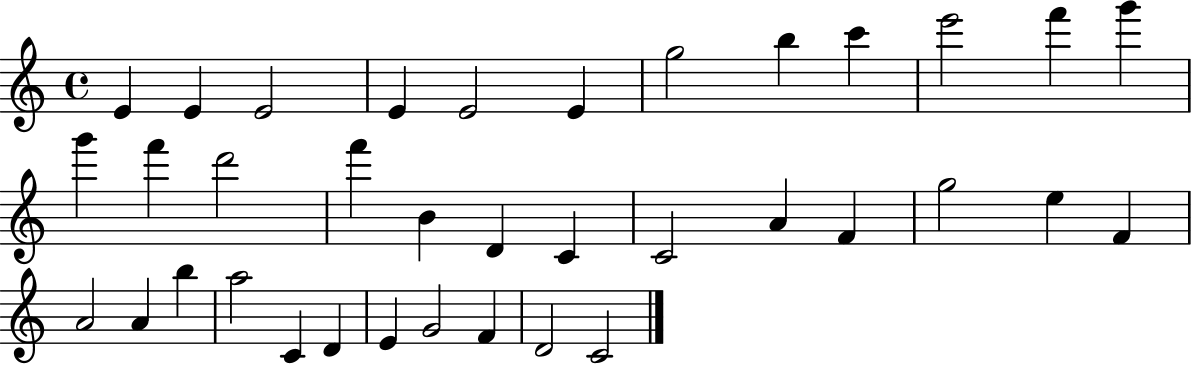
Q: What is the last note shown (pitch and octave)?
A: C4